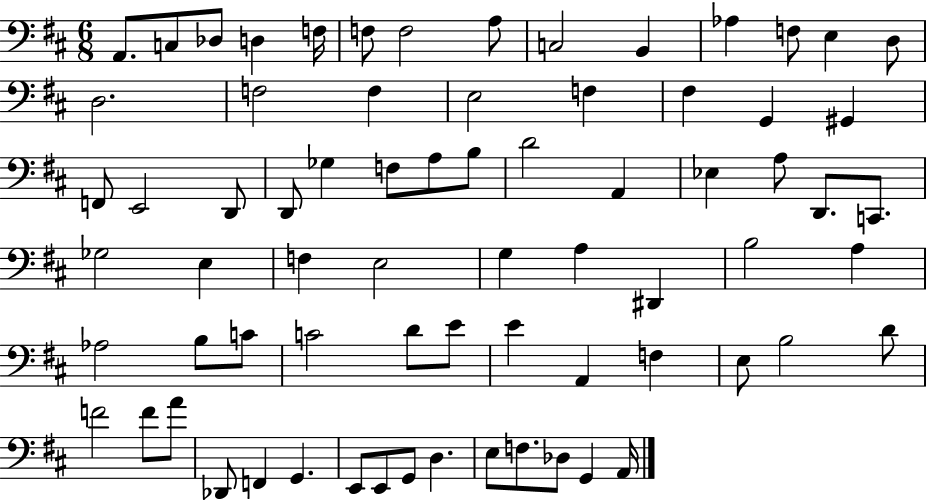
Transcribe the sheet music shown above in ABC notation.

X:1
T:
M:6/8
L:1/8
K:D clef=bass
A,,3/2 =C, _D, =D,2 =F,/2 | =F, =F,4 A, | =C,4 B,,2 | _A,2 =F, E,2 D, |
D,6 | =F,4 =F,2 | E,4 =F,2 | F,2 G,,2 ^G,,2 |
=F,, E,,4 D,, | D,, _G,2 =F, A, B, | D4 A,,2 | _E,2 A, D,,3/2 =C,,3/2 |
_G,4 E,2 | =F,2 E,4 | G,2 A,2 ^D,,2 | B,4 A,2 |
_A,4 B, =C | =C4 D E | E2 A,,2 =F,2 | E, B,4 D |
=F4 =F A | _D,, =F,,2 G,,3 | E,, E,, G,, D,3 | E, =F,3/2 _D, G,,2 A,,/2 |]